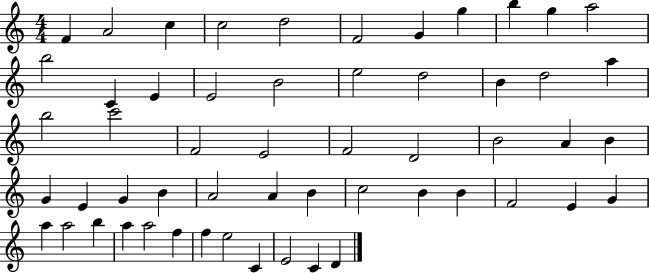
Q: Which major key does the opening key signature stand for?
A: C major